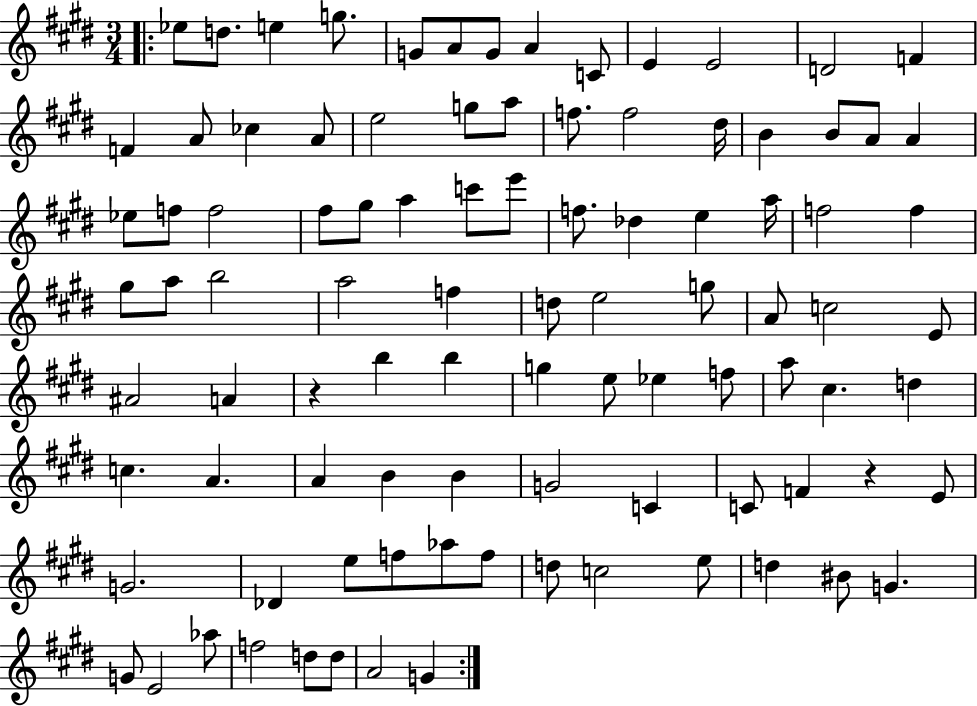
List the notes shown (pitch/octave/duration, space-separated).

Eb5/e D5/e. E5/q G5/e. G4/e A4/e G4/e A4/q C4/e E4/q E4/h D4/h F4/q F4/q A4/e Cb5/q A4/e E5/h G5/e A5/e F5/e. F5/h D#5/s B4/q B4/e A4/e A4/q Eb5/e F5/e F5/h F#5/e G#5/e A5/q C6/e E6/e F5/e. Db5/q E5/q A5/s F5/h F5/q G#5/e A5/e B5/h A5/h F5/q D5/e E5/h G5/e A4/e C5/h E4/e A#4/h A4/q R/q B5/q B5/q G5/q E5/e Eb5/q F5/e A5/e C#5/q. D5/q C5/q. A4/q. A4/q B4/q B4/q G4/h C4/q C4/e F4/q R/q E4/e G4/h. Db4/q E5/e F5/e Ab5/e F5/e D5/e C5/h E5/e D5/q B#4/e G4/q. G4/e E4/h Ab5/e F5/h D5/e D5/e A4/h G4/q